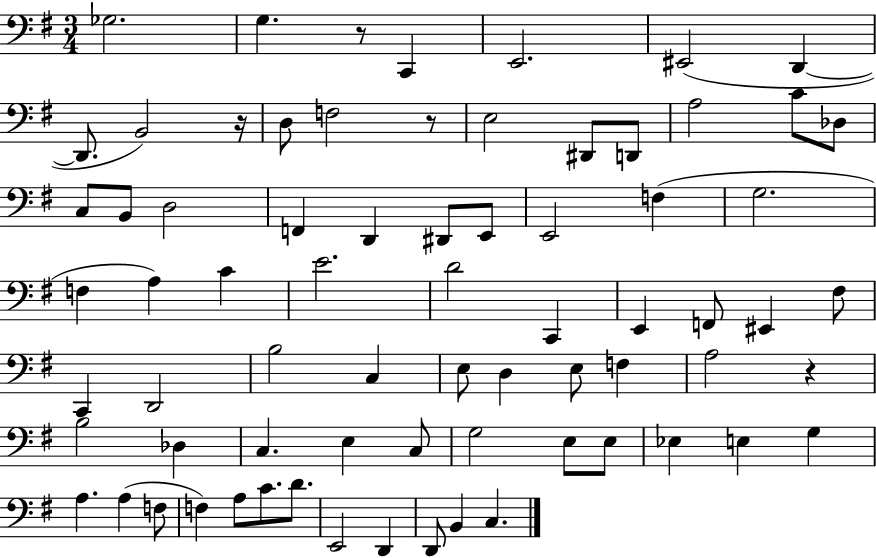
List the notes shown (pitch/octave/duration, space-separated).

Gb3/h. G3/q. R/e C2/q E2/h. E#2/h D2/q D2/e. B2/h R/s D3/e F3/h R/e E3/h D#2/e D2/e A3/h C4/e Db3/e C3/e B2/e D3/h F2/q D2/q D#2/e E2/e E2/h F3/q G3/h. F3/q A3/q C4/q E4/h. D4/h C2/q E2/q F2/e E#2/q F#3/e C2/q D2/h B3/h C3/q E3/e D3/q E3/e F3/q A3/h R/q B3/h Db3/q C3/q. E3/q C3/e G3/h E3/e E3/e Eb3/q E3/q G3/q A3/q. A3/q F3/e F3/q A3/e C4/e. D4/e. E2/h D2/q D2/e B2/q C3/q.